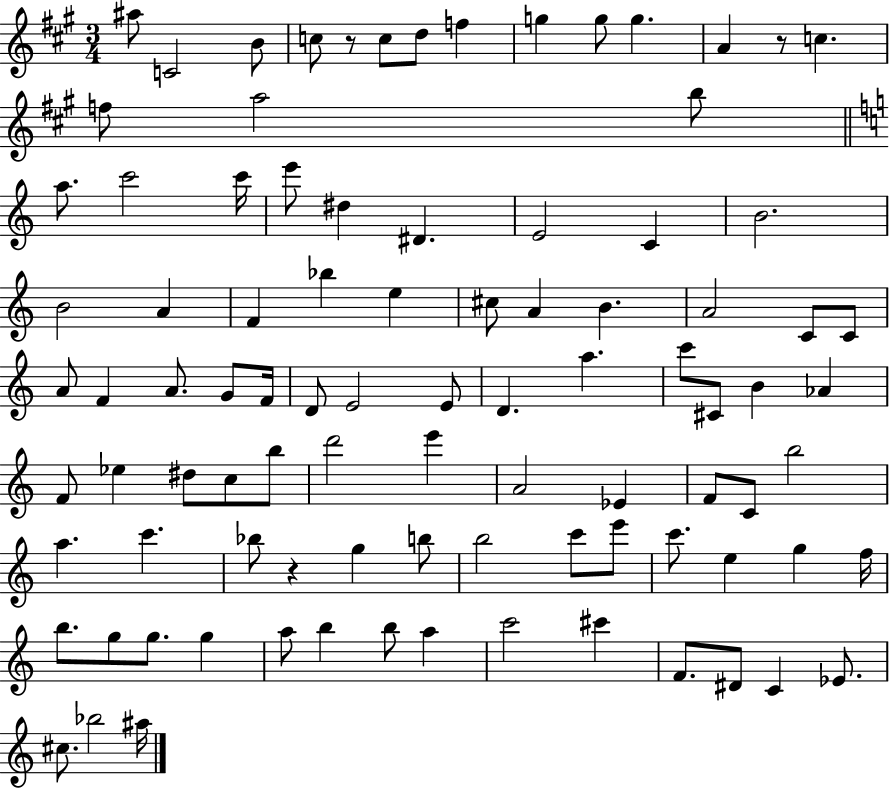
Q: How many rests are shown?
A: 3